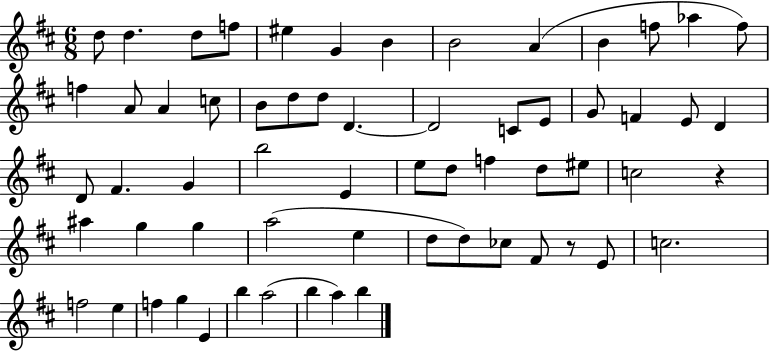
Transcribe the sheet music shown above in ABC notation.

X:1
T:
M:6/8
L:1/8
K:D
d d3 d =f | ^e2 G2 B2 | B4 (A2 | B2 =f _a2 =f) |
=f2 A A2 =c | B d d D3- | D4 =C E | G =F2 E D2 |
D F3 G2 | b4 E2 | e d =f2 d ^e | =c4 z2 |
^a2 g2 g2 | (a4 e2 | d d) _c F z E | =c6 |
=f4 e2 | =f2 g2 E2 | b2 (a4 | b2 a2) b2 |]